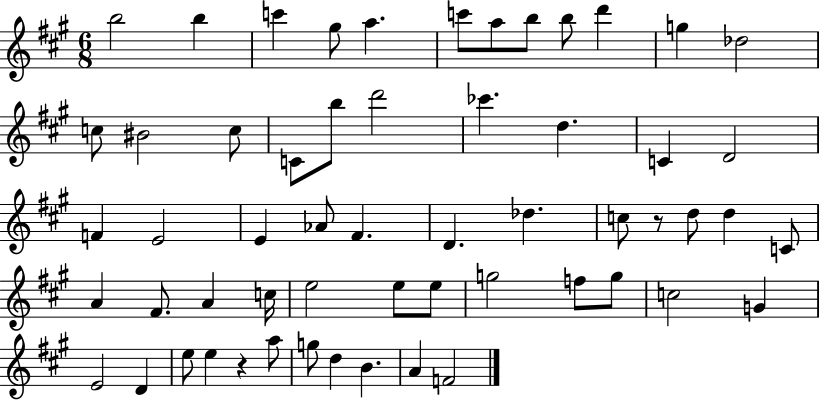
B5/h B5/q C6/q G#5/e A5/q. C6/e A5/e B5/e B5/e D6/q G5/q Db5/h C5/e B#4/h C5/e C4/e B5/e D6/h Cb6/q. D5/q. C4/q D4/h F4/q E4/h E4/q Ab4/e F#4/q. D4/q. Db5/q. C5/e R/e D5/e D5/q C4/e A4/q F#4/e. A4/q C5/s E5/h E5/e E5/e G5/h F5/e G5/e C5/h G4/q E4/h D4/q E5/e E5/q R/q A5/e G5/e D5/q B4/q. A4/q F4/h